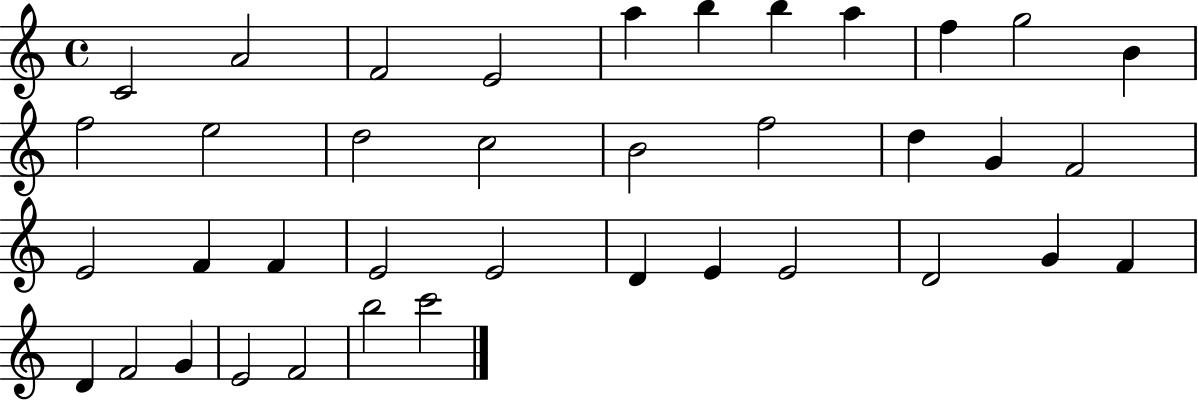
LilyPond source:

{
  \clef treble
  \time 4/4
  \defaultTimeSignature
  \key c \major
  c'2 a'2 | f'2 e'2 | a''4 b''4 b''4 a''4 | f''4 g''2 b'4 | \break f''2 e''2 | d''2 c''2 | b'2 f''2 | d''4 g'4 f'2 | \break e'2 f'4 f'4 | e'2 e'2 | d'4 e'4 e'2 | d'2 g'4 f'4 | \break d'4 f'2 g'4 | e'2 f'2 | b''2 c'''2 | \bar "|."
}